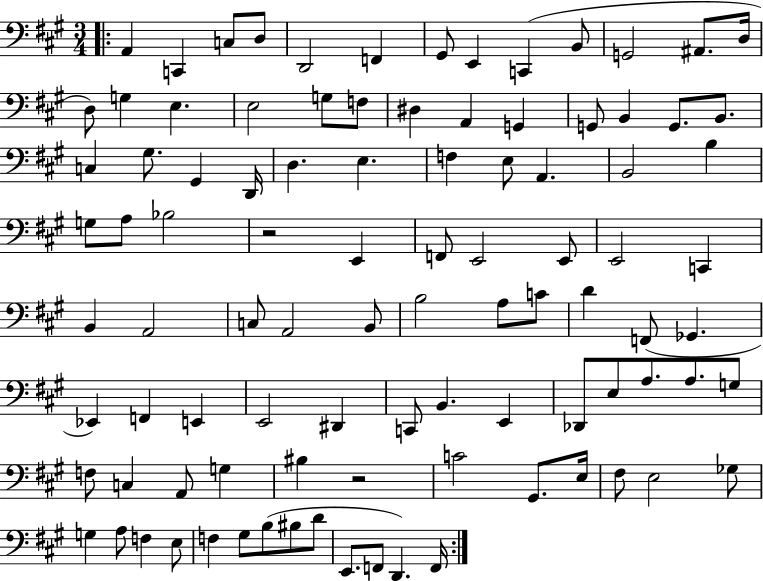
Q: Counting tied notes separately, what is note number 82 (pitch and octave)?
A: G3